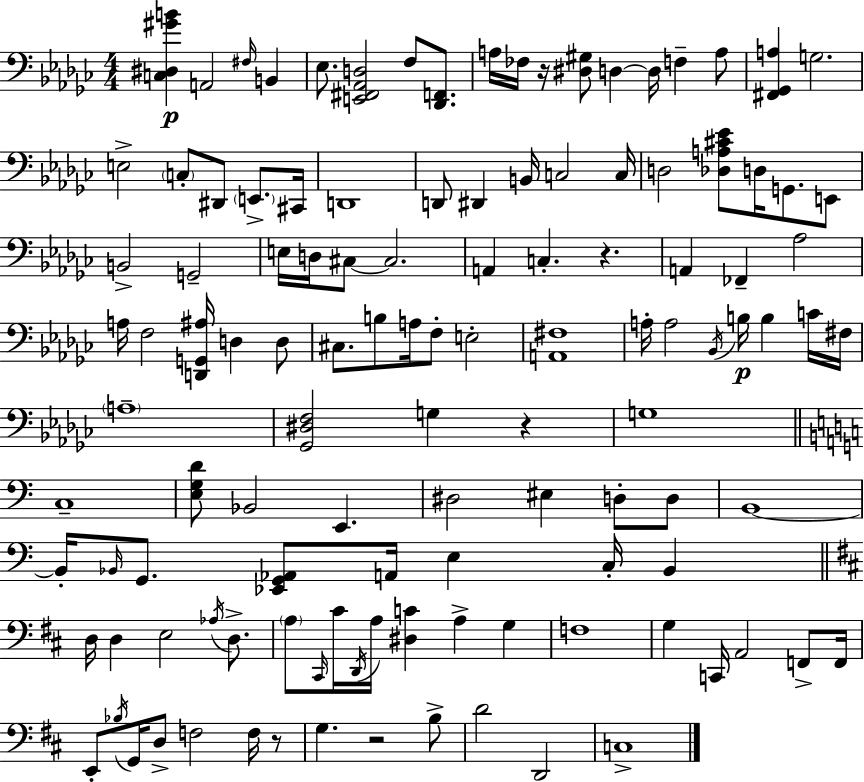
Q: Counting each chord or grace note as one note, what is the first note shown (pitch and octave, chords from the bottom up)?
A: [C3,D#3,G#4,B4]